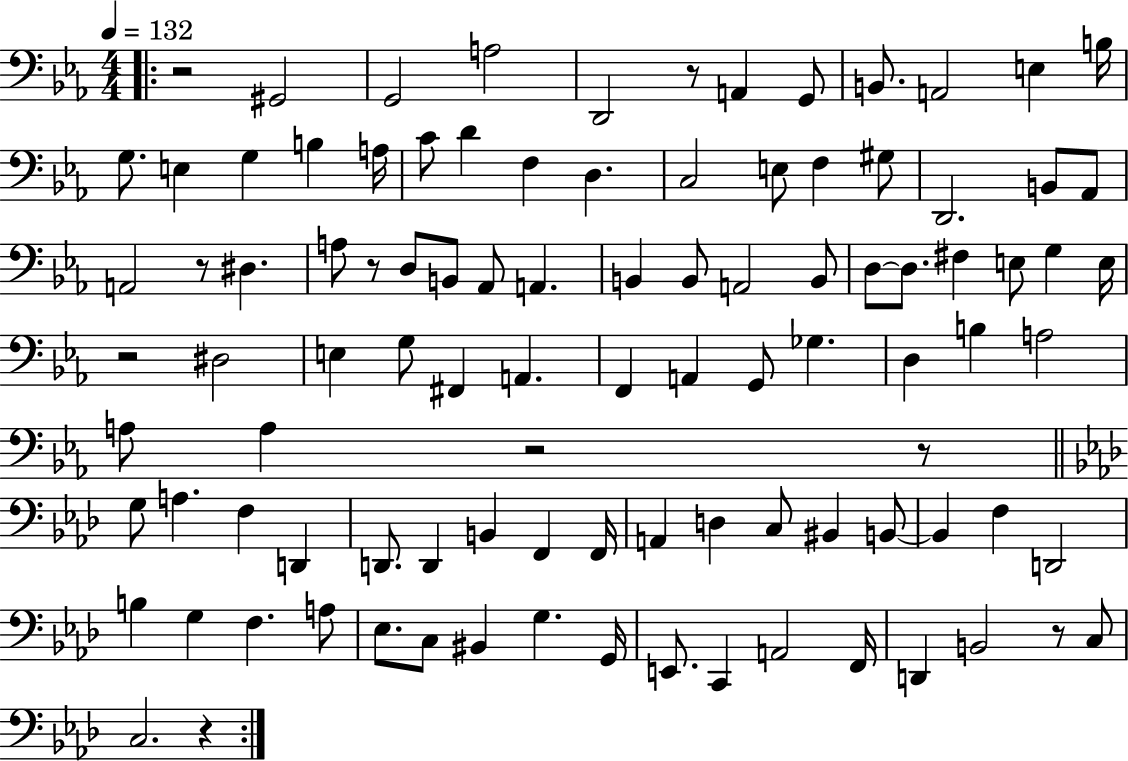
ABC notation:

X:1
T:
M:4/4
L:1/8
Q:1/4=132
K:Eb clef=bass
|: z4 ^G,,4 | G,,4 =A,4 | D,,4 z =A,,2 G,, | =B,,3/2 =A,,4 =E,2 =B,/2 |
G,3/2 =E,2 G,2 =B,2 =A,/2 | C D2 F,2 D,3 | C,4 =E, F,2 ^G, | D,,6 =B,, A,, |
=A,,4 z ^D,3 | =A, z D, =B,, _A,, =A,,3 | =B,,2 =B,, =A,,4 =B,, | D,- D,3/2 ^F,2 =E, G,2 =E,/2 |
z4 ^D,4 | =E,2 G, ^F,,2 =A,,3 | F,,2 =A,,2 G,, _G,3 | D,2 =B,2 =A,4 |
=A, =A,2 z4 z ||
K:Fm clef=bass
G, =A,3 F,2 =D,,2 | =D,,3/2 =D,,2 =B,,2 F,,2 F,,/2 | =A,,2 =D,2 C, ^B,,2 =B,,- | =B,,2 F,2 =D,,4 |
=B,2 G,2 F,3 =A, | E,3/2 C, ^B,,2 G,3 G,,/2 | =E,,3/2 C,,2 =A,,4 F,,/2 | =D,,2 =B,,4 z C, |
C,6 z2 :|